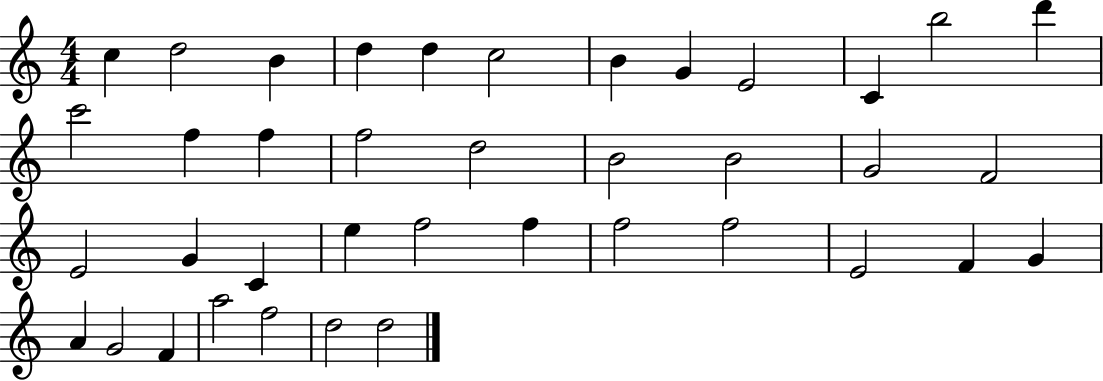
C5/q D5/h B4/q D5/q D5/q C5/h B4/q G4/q E4/h C4/q B5/h D6/q C6/h F5/q F5/q F5/h D5/h B4/h B4/h G4/h F4/h E4/h G4/q C4/q E5/q F5/h F5/q F5/h F5/h E4/h F4/q G4/q A4/q G4/h F4/q A5/h F5/h D5/h D5/h